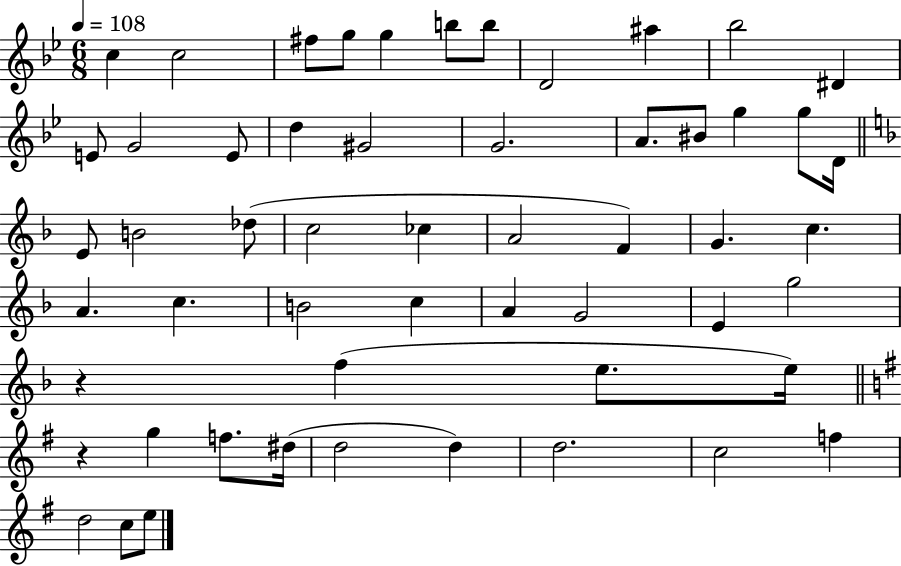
X:1
T:
M:6/8
L:1/8
Q:1/4=108
K:Bb
c2 c4 | ^f g g2 =b =b | D4 ^a2 | b4 ^D2 |
=E G4 =E | d2 ^G4 | G6 | A3/2 ^B g2 g D/2 ||
K:F
E =B4 (_d | c4 _c2 | A4 F2) | G3 c3 |
A3 c3 | =B4 c2 | A2 G4 | E2 g4 |
z2 (f2 e3/2 e/2) ||
K:G
z2 g2 =f3/2 (^d/2 | d4 d2) | d6 | c4 =f2 |
d4 c e |]